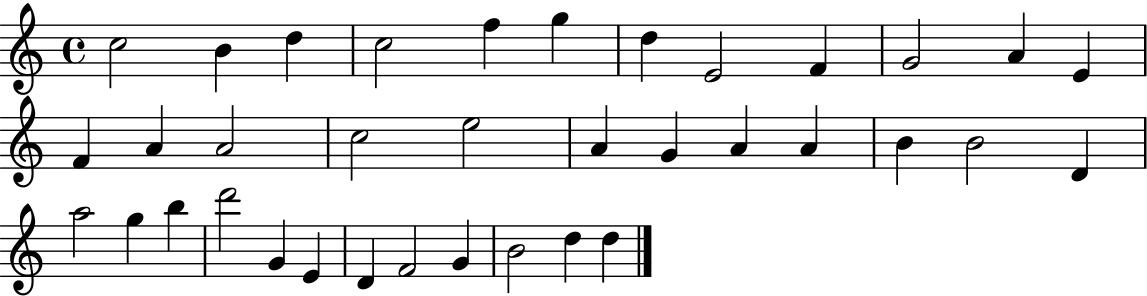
C5/h B4/q D5/q C5/h F5/q G5/q D5/q E4/h F4/q G4/h A4/q E4/q F4/q A4/q A4/h C5/h E5/h A4/q G4/q A4/q A4/q B4/q B4/h D4/q A5/h G5/q B5/q D6/h G4/q E4/q D4/q F4/h G4/q B4/h D5/q D5/q